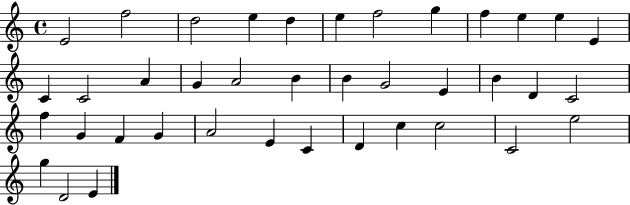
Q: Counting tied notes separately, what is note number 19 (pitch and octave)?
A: B4